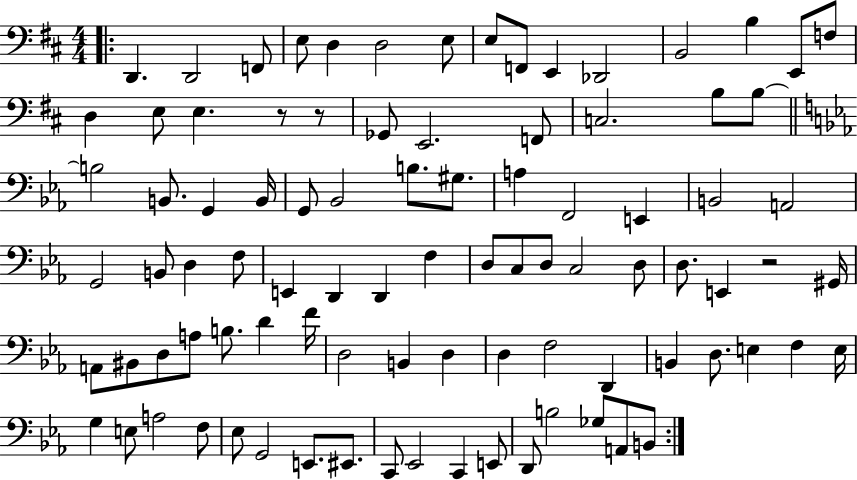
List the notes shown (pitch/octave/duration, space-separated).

D2/q. D2/h F2/e E3/e D3/q D3/h E3/e E3/e F2/e E2/q Db2/h B2/h B3/q E2/e F3/e D3/q E3/e E3/q. R/e R/e Gb2/e E2/h. F2/e C3/h. B3/e B3/e B3/h B2/e. G2/q B2/s G2/e Bb2/h B3/e. G#3/e. A3/q F2/h E2/q B2/h A2/h G2/h B2/e D3/q F3/e E2/q D2/q D2/q F3/q D3/e C3/e D3/e C3/h D3/e D3/e. E2/q R/h G#2/s A2/e B#2/e D3/e A3/e B3/e. D4/q F4/s D3/h B2/q D3/q D3/q F3/h D2/q B2/q D3/e. E3/q F3/q E3/s G3/q E3/e A3/h F3/e Eb3/e G2/h E2/e. E#2/e. C2/e Eb2/h C2/q E2/e D2/e B3/h Gb3/e A2/e B2/e